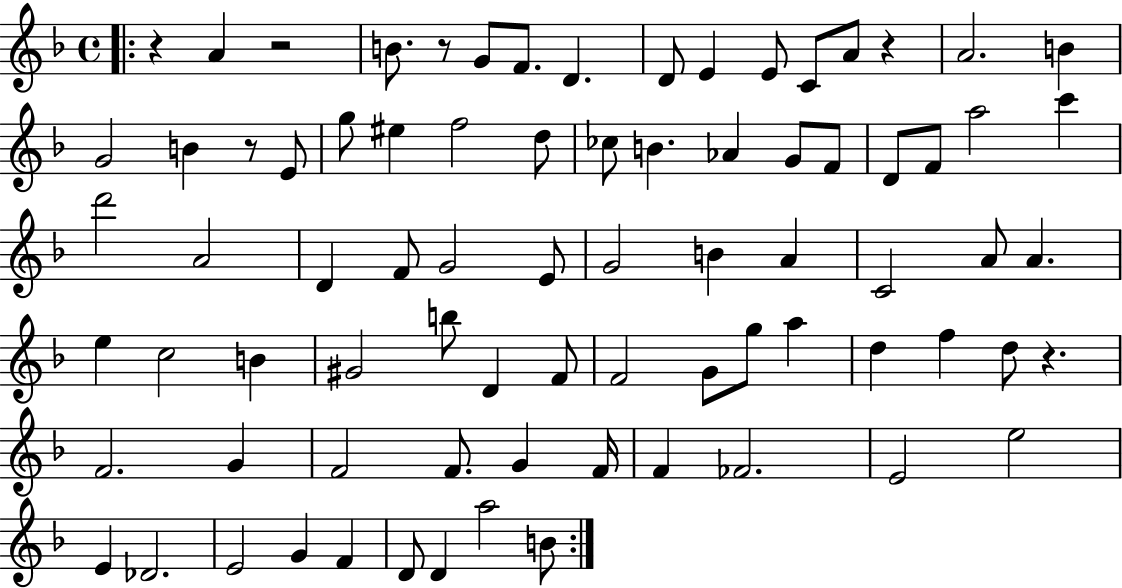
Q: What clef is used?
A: treble